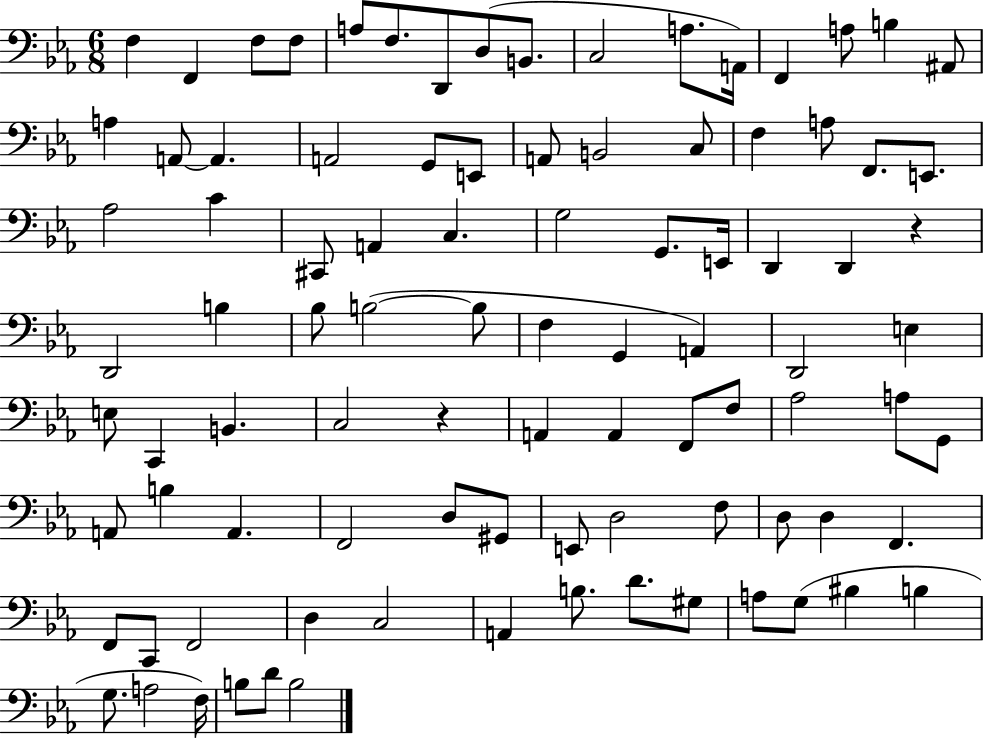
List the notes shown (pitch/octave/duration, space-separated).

F3/q F2/q F3/e F3/e A3/e F3/e. D2/e D3/e B2/e. C3/h A3/e. A2/s F2/q A3/e B3/q A#2/e A3/q A2/e A2/q. A2/h G2/e E2/e A2/e B2/h C3/e F3/q A3/e F2/e. E2/e. Ab3/h C4/q C#2/e A2/q C3/q. G3/h G2/e. E2/s D2/q D2/q R/q D2/h B3/q Bb3/e B3/h B3/e F3/q G2/q A2/q D2/h E3/q E3/e C2/q B2/q. C3/h R/q A2/q A2/q F2/e F3/e Ab3/h A3/e G2/e A2/e B3/q A2/q. F2/h D3/e G#2/e E2/e D3/h F3/e D3/e D3/q F2/q. F2/e C2/e F2/h D3/q C3/h A2/q B3/e. D4/e. G#3/e A3/e G3/e B#3/q B3/q G3/e. A3/h F3/s B3/e D4/e B3/h